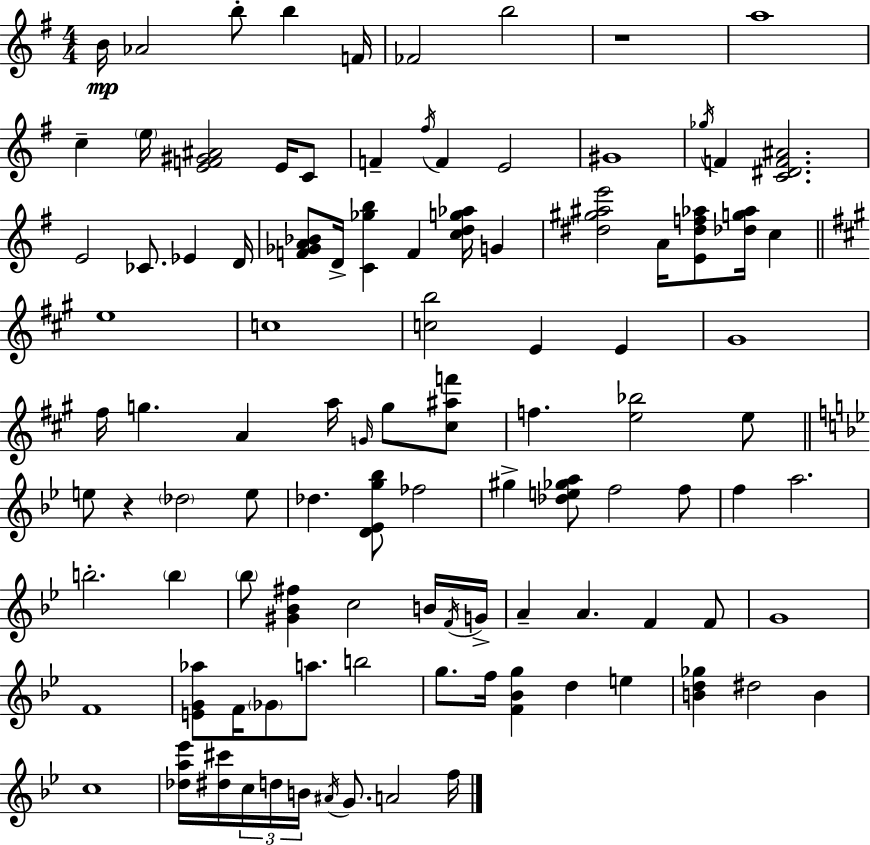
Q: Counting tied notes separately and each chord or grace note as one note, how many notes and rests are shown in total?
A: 103